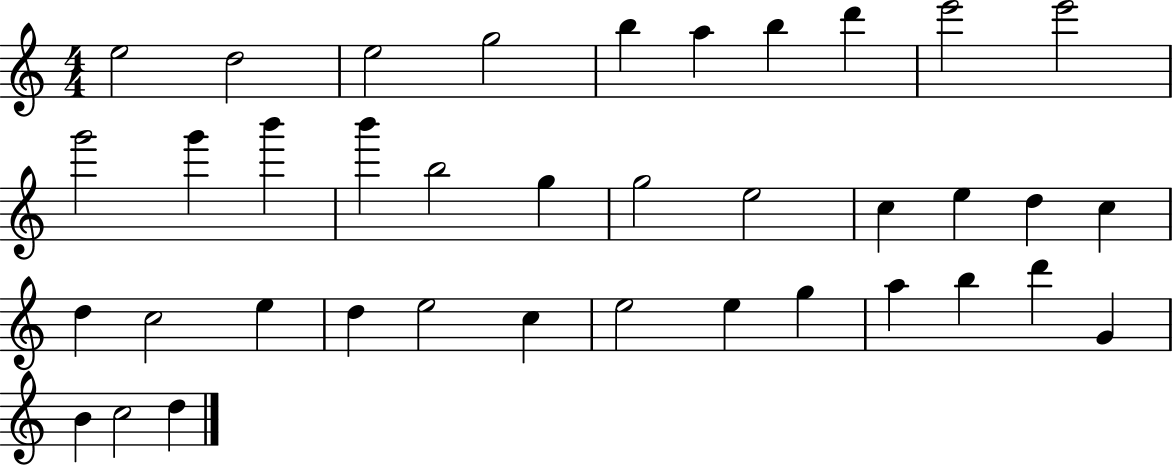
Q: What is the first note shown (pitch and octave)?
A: E5